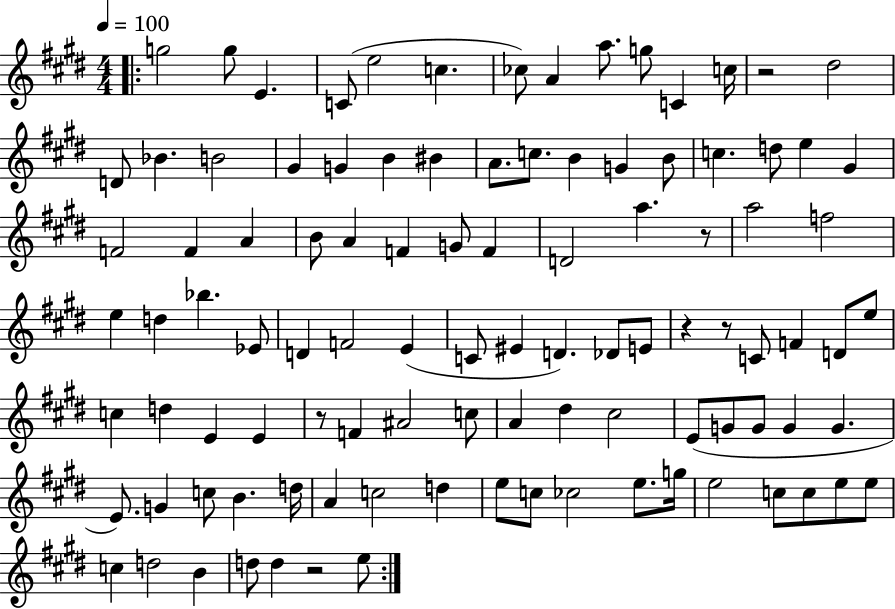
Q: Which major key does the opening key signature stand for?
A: E major